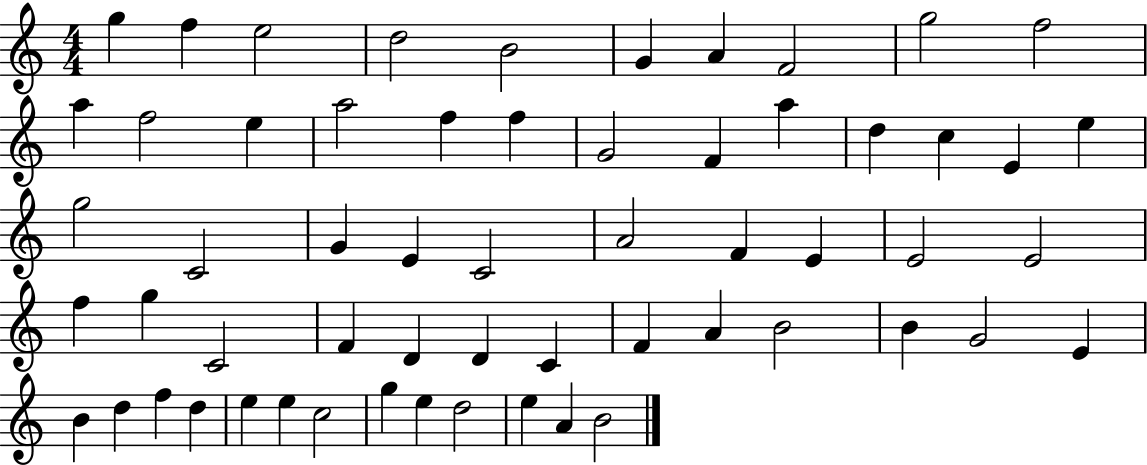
G5/q F5/q E5/h D5/h B4/h G4/q A4/q F4/h G5/h F5/h A5/q F5/h E5/q A5/h F5/q F5/q G4/h F4/q A5/q D5/q C5/q E4/q E5/q G5/h C4/h G4/q E4/q C4/h A4/h F4/q E4/q E4/h E4/h F5/q G5/q C4/h F4/q D4/q D4/q C4/q F4/q A4/q B4/h B4/q G4/h E4/q B4/q D5/q F5/q D5/q E5/q E5/q C5/h G5/q E5/q D5/h E5/q A4/q B4/h